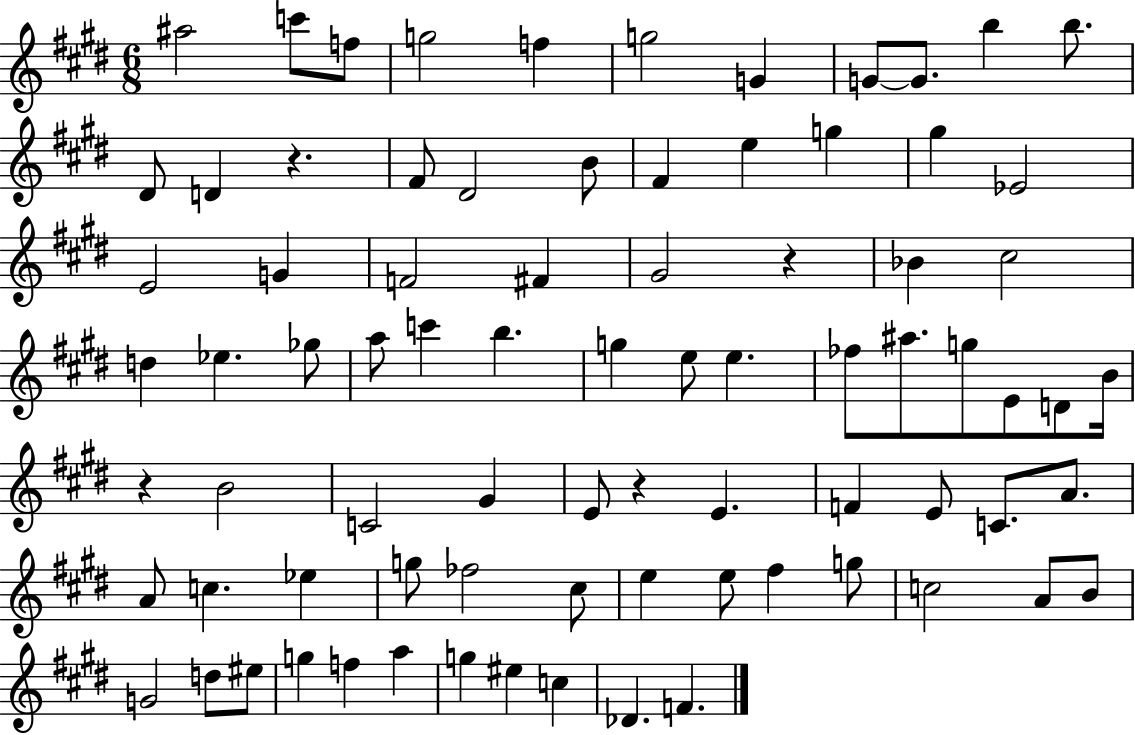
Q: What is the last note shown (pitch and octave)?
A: F4